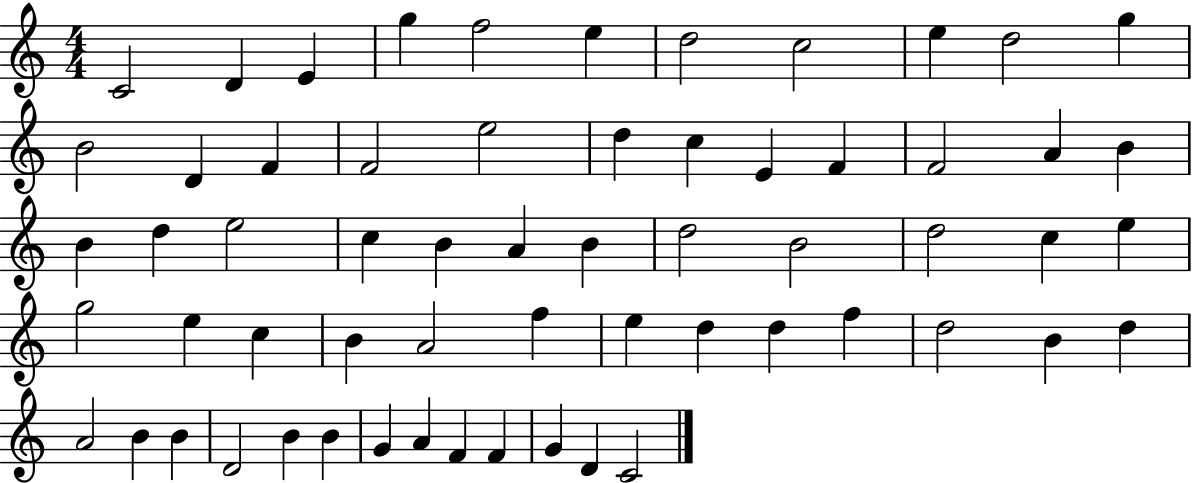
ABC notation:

X:1
T:
M:4/4
L:1/8
K:C
C4 D2 E2 | g2 f4 e2 | d4 c4 | e2 d4 g2 |
B4 D2 F2 | F4 e4 | d2 c2 E2 F2 | F4 A2 B2 |
B2 d2 e4 | c2 B2 A2 B2 | d4 B4 | d4 c2 e2 |
g4 e2 c2 | B2 A4 f2 | e2 d2 d2 f2 | d4 B2 d2 |
A4 B2 B2 | D4 B2 B2 | G2 A2 F2 F2 | G2 D2 C4 |]